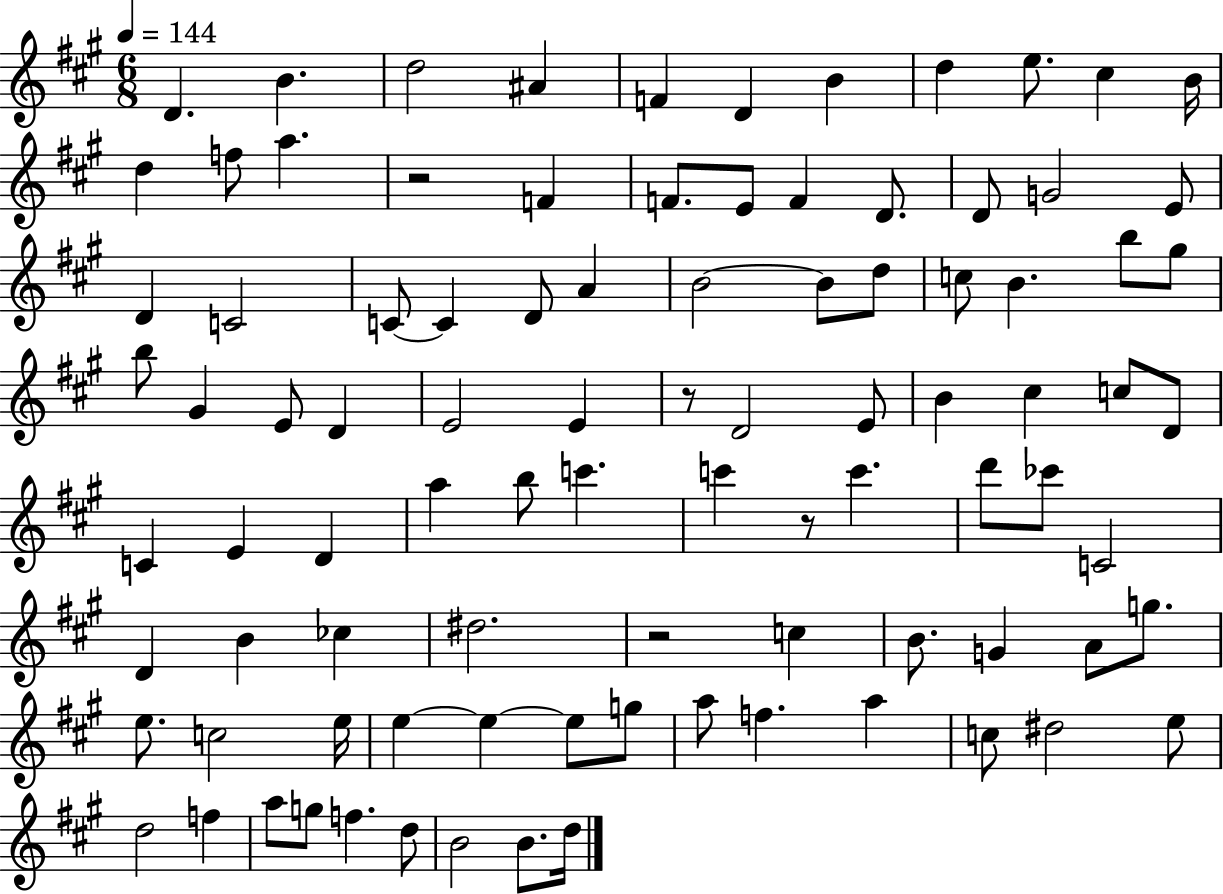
{
  \clef treble
  \numericTimeSignature
  \time 6/8
  \key a \major
  \tempo 4 = 144
  d'4. b'4. | d''2 ais'4 | f'4 d'4 b'4 | d''4 e''8. cis''4 b'16 | \break d''4 f''8 a''4. | r2 f'4 | f'8. e'8 f'4 d'8. | d'8 g'2 e'8 | \break d'4 c'2 | c'8~ c'4 d'8 a'4 | b'2~ b'8 d''8 | c''8 b'4. b''8 gis''8 | \break b''8 gis'4 e'8 d'4 | e'2 e'4 | r8 d'2 e'8 | b'4 cis''4 c''8 d'8 | \break c'4 e'4 d'4 | a''4 b''8 c'''4. | c'''4 r8 c'''4. | d'''8 ces'''8 c'2 | \break d'4 b'4 ces''4 | dis''2. | r2 c''4 | b'8. g'4 a'8 g''8. | \break e''8. c''2 e''16 | e''4~ e''4~ e''8 g''8 | a''8 f''4. a''4 | c''8 dis''2 e''8 | \break d''2 f''4 | a''8 g''8 f''4. d''8 | b'2 b'8. d''16 | \bar "|."
}